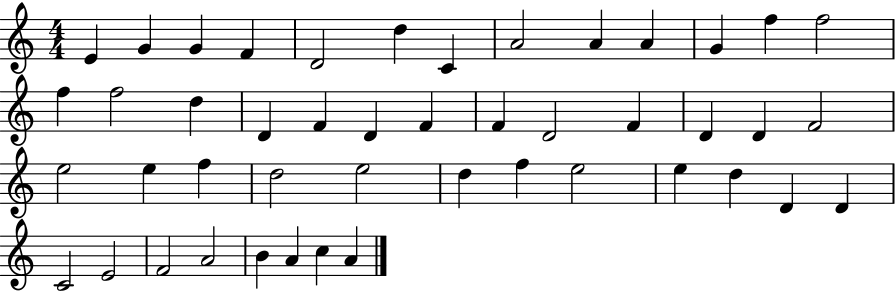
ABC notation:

X:1
T:
M:4/4
L:1/8
K:C
E2 G2 G2 F2 | D4 d2 C2 | A4 A2 A2 | G2 f2 f4 |
f2 f4 d2 | D2 F2 D2 F2 | F2 D4 F2 | D2 D2 F4 |
e4 e2 f2 | d4 e4 | d2 f2 e4 | e2 d2 D2 D2 |
C4 E4 | F4 A4 | B2 A2 c2 A2 |]